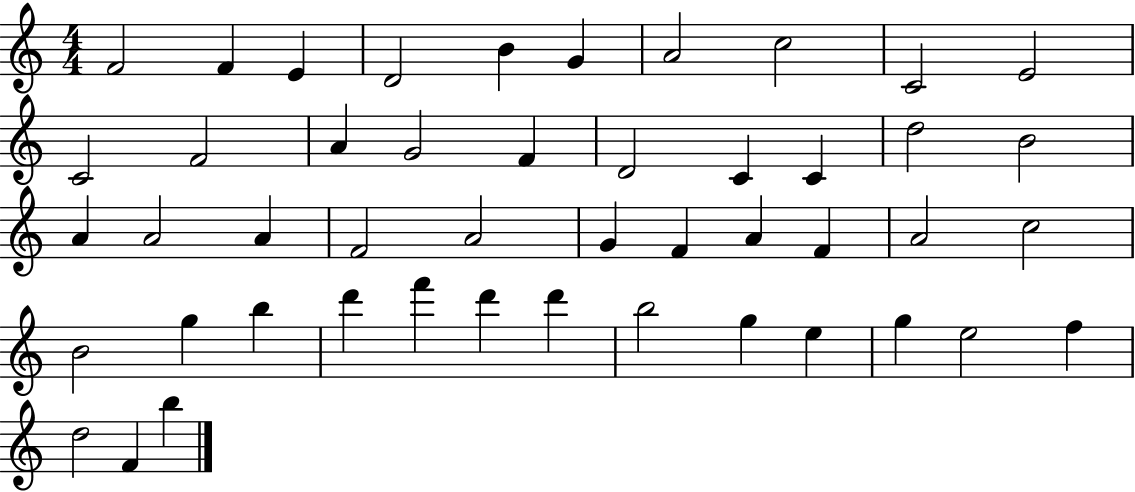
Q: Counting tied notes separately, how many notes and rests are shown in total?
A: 47